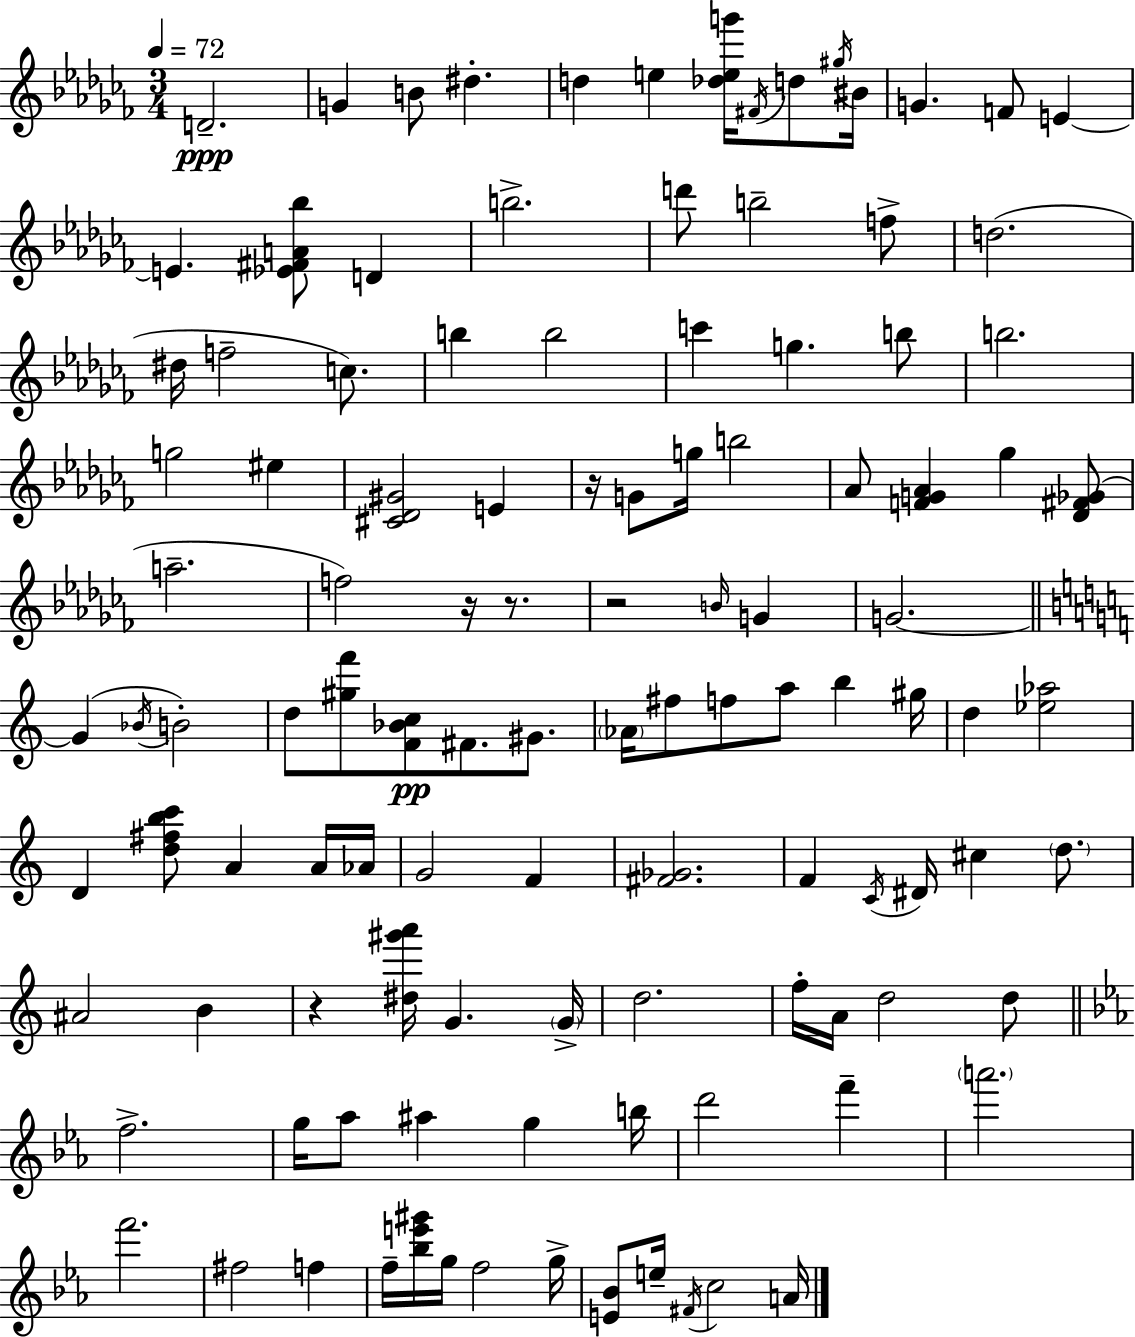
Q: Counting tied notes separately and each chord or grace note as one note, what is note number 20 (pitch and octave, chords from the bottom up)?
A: B5